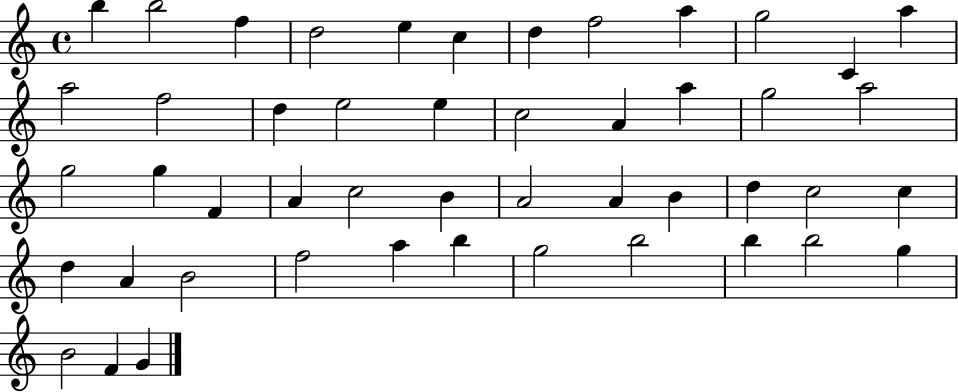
B5/q B5/h F5/q D5/h E5/q C5/q D5/q F5/h A5/q G5/h C4/q A5/q A5/h F5/h D5/q E5/h E5/q C5/h A4/q A5/q G5/h A5/h G5/h G5/q F4/q A4/q C5/h B4/q A4/h A4/q B4/q D5/q C5/h C5/q D5/q A4/q B4/h F5/h A5/q B5/q G5/h B5/h B5/q B5/h G5/q B4/h F4/q G4/q